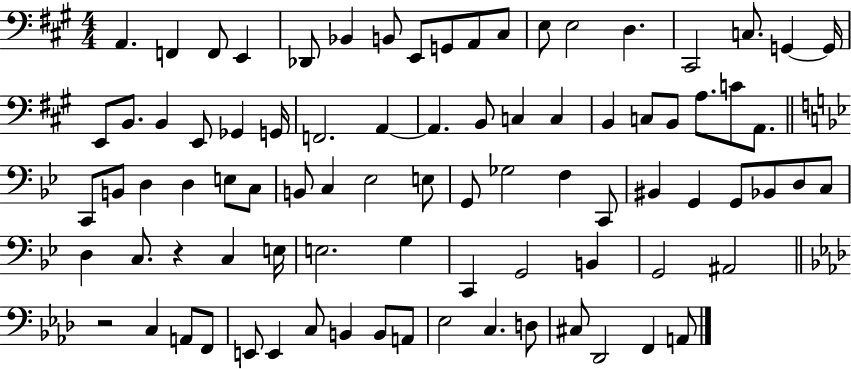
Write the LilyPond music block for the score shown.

{
  \clef bass
  \numericTimeSignature
  \time 4/4
  \key a \major
  a,4. f,4 f,8 e,4 | des,8 bes,4 b,8 e,8 g,8 a,8 cis8 | e8 e2 d4. | cis,2 c8. g,4~ g,16 | \break e,8 b,8. b,4 e,8 ges,4 g,16 | f,2. a,4~ | a,4. b,8 c4 c4 | b,4 c8 b,8 a8. c'8 a,8. | \break \bar "||" \break \key g \minor c,8 b,8 d4 d4 e8 c8 | b,8 c4 ees2 e8 | g,8 ges2 f4 c,8 | bis,4 g,4 g,8 bes,8 d8 c8 | \break d4 c8. r4 c4 e16 | e2. g4 | c,4 g,2 b,4 | g,2 ais,2 | \break \bar "||" \break \key f \minor r2 c4 a,8 f,8 | e,8 e,4 c8 b,4 b,8 a,8 | ees2 c4. d8 | cis8 des,2 f,4 a,8 | \break \bar "|."
}